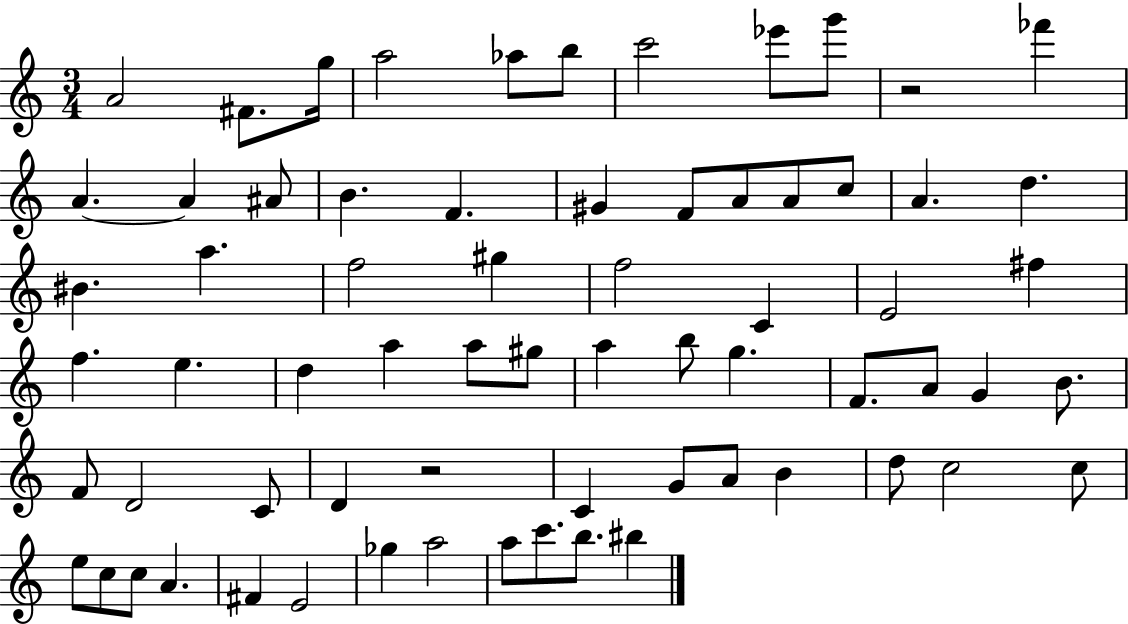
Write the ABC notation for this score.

X:1
T:
M:3/4
L:1/8
K:C
A4 ^F3/2 g/2 | a4 _a b | c'4 _e' g' | z4 _f'2 |
A3- A2 ^A | B3 F3 | ^G2 F A A c | A3 d3 |
^B3 a3 | f4 ^g2 | f4 C2 | E4 ^f2 |
f3 e3 | d2 a2 a ^g | a2 b g3 | F3/2 A G2 B3/2 |
F D4 C | D2 z4 | C2 G A B2 | d c4 c |
e c c A3 | ^F2 E4 | _g2 a4 | a c'3/2 b3/2 ^b2 |]